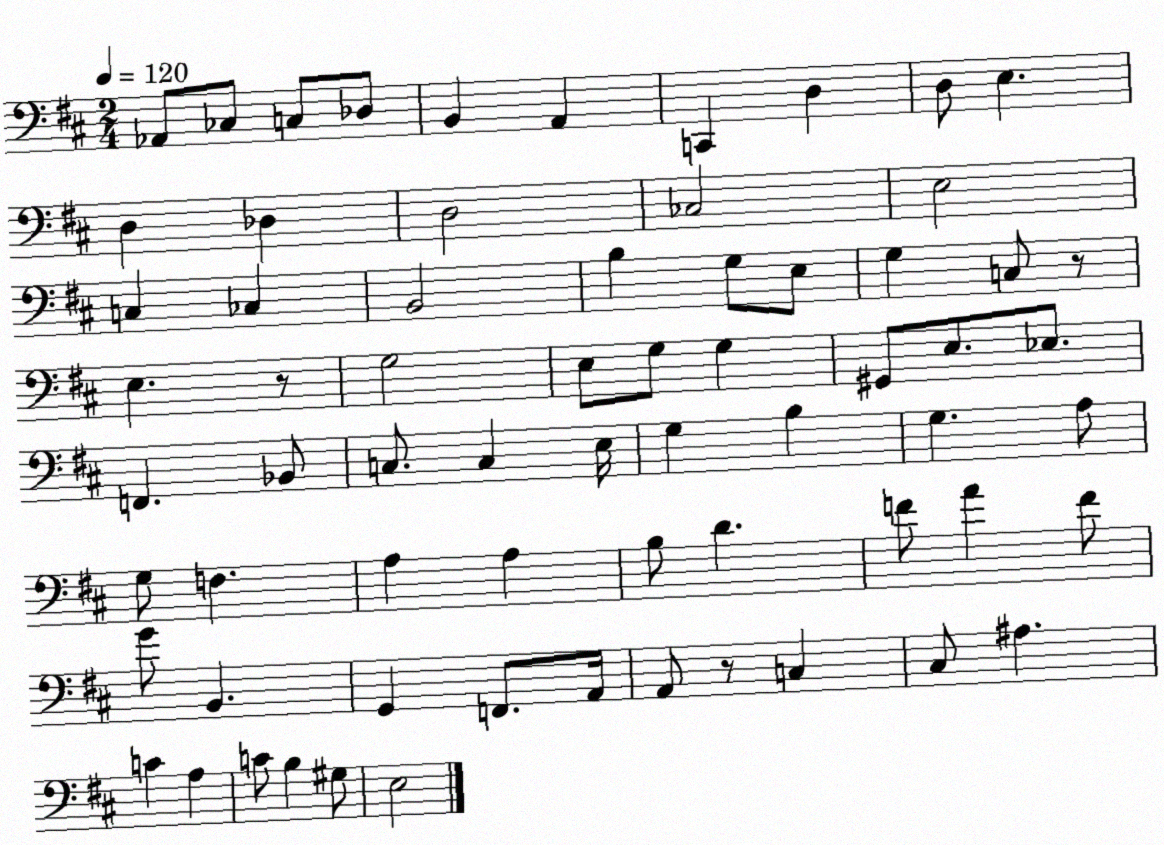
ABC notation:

X:1
T:
M:2/4
L:1/8
Q:1/4=120
K:D clef=bass
_A,, _C, =C, _D, | B,,2 A,,2 | =C,,2 D,2 | D, E,3 |
D,2 _D,2 | D,4 | _C,4 | E,4 |
=C,2 _C,2 | B,,4 | B,2 G, E, | G,2 =C, z |
E,3 z | G,4 | E, G, G,2 | ^G,, E,3/2 _E,3/2 |
=F,,3 _B,, | =C,3/2 =C,2 E,/2 | G,2 B,2 | G,3 A, |
G, =F,3 | A,2 A,2 | B, D3 | =F A2 =F |
G B,,3 | G,,2 =F,,3/2 A,,/2 | A,, z =C,2 | C, ^A,3 |
=C2 A,2 | =C B,2 ^G, | E,4 |]